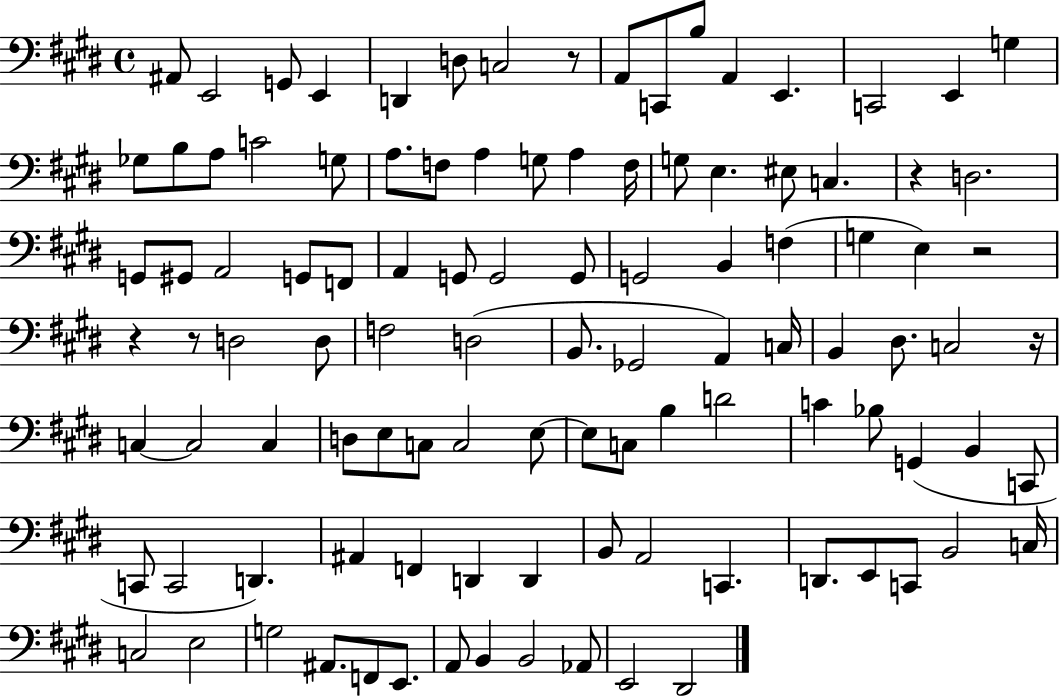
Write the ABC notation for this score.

X:1
T:
M:C
L:1/8
K:E clef=bass
^A,, E,,4 =G,, E,,2 | =D,,2 =D, =C,4 z | A,, =C,, B, A,,2 E,,3 | =C,,4 E,,2 =G,2 |
_G, B, A, =C4 =G, | A,3/2 =F, A,2 =G, A,2 =F,/2 | =G, E,3 ^E, =C,3 | z2 =D,6 |
=G,, ^G,, A,,4 =G,, =F,, | A,,2 =G,, =G,,4 =G,, | =G,,4 B,,2 (=F,2 | =G,2 E,2) z4 |
z2 z =D,4 =D, | =F,4 (=D,4 | B,,3/2 _G,,4 A,,2) =C,/2 | B,,2 D,3/2 =C,4 z/2 |
=C,2- =C,4 =C,2 | =D, E, =C, =C,4 E,- | E, =C, B,2 =D4 | =C2 _B, (=G,,2 =B,,2 =C,, |
=C,, =C,,4 =D,,3) | ^A,,2 =F,,2 =D,,2 =D,,2 | B,, A,,4 =C,,3 | =D,,3/2 E,, =C,, B,,4 =C,/2 |
=C,4 E,4 | =G,4 ^A,,3/2 =F,, E,,3/2 | A,, B,,2 B,,4 _A,, | E,,4 D,,4 |]